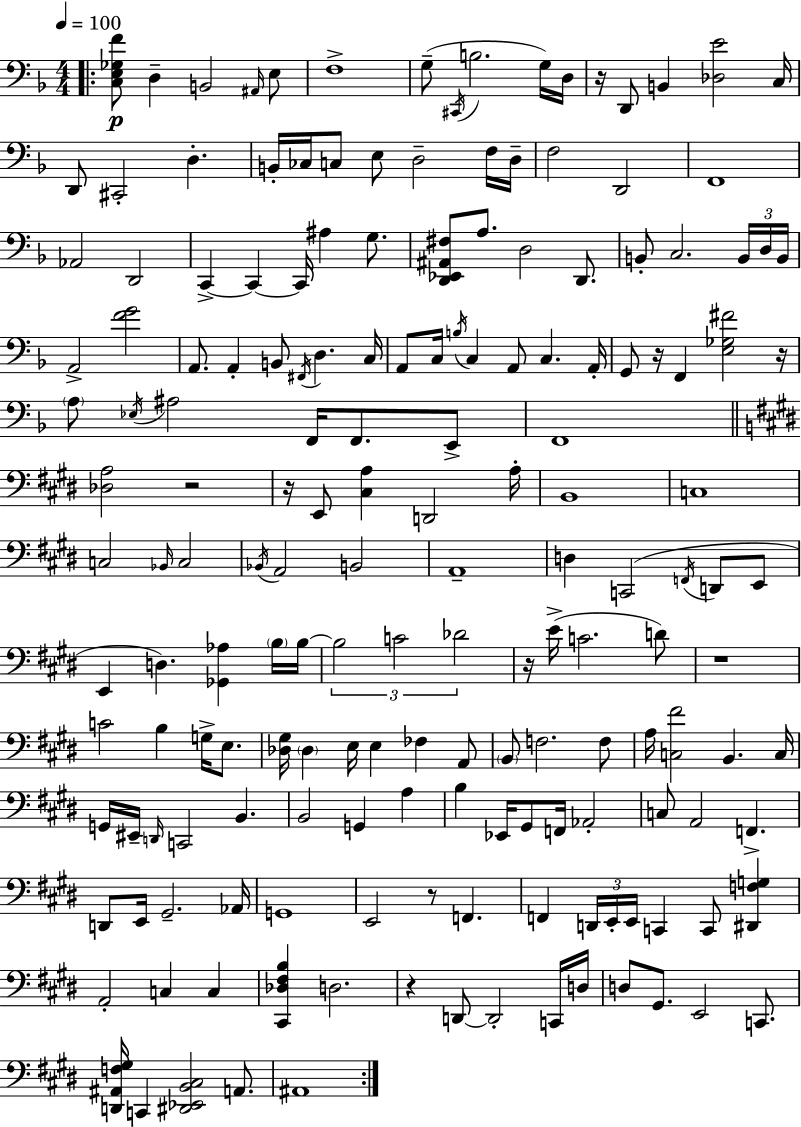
{
  \clef bass
  \numericTimeSignature
  \time 4/4
  \key d \minor
  \tempo 4 = 100
  \repeat volta 2 { \bar ".|:" <c e ges f'>8\p d4-- b,2 \grace { ais,16 } e8 | f1-> | g8--( \acciaccatura { cis,16 } b2. g16) d16 | r16 d,8 b,4 <des e'>2 c16 | \break d,8 cis,2-. d4.-. | b,16-. ces16 c8 e8 d2-- f16 d16-- | f2 d,2 | f,1 | \break aes,2 d,2 | c,4->~ c,4~ c,16 ais4 g8. | <d, ees, ais, fis>8 a8. d2 d,8. | b,8-. c2. \tuplet 3/2 { b,16 d16 b,16 } | \break a,2-> <f' g'>2 | a,8. a,4-. b,8 \acciaccatura { fis,16 } d4. c16 | a,8 c16 \acciaccatura { b16 } c4 a,8 c4. a,16-. | g,8 r16 f,4 <e ges fis'>2 r16 | \break \parenthesize a8 \acciaccatura { ees16 } ais2 f,16 f,8. e,8-> | f,1 | \bar "||" \break \key e \major <des a>2 r2 | r16 e,8 <cis a>4 d,2 a16-. | b,1 | c1 | \break c2 \grace { bes,16 } c2 | \acciaccatura { bes,16 } a,2 b,2 | a,1-- | d4 c,2( \acciaccatura { f,16 } d,8 e,8 | \break e,4 d4.) <ges, aes>4 \parenthesize b16 b16~ | \tuplet 3/2 { b2 c'2 des'2 } | r16 e'16->( c'2. d'8) | r1 | \break c'2 b4 g16-> e8. | <des gis>16 \parenthesize des4 e16 e4 fes4 a,8 | \parenthesize b,8 f2. f8 | a16 <c fis'>2 b,4. c16 | \break g,16 eis,16-- \grace { d,16 } c,2 b,4. | b,2 g,4 a4 | b4 ees,16 gis,8 f,16 aes,2-. | c8 a,2 f,4.-> | \break d,8 e,16 gis,2.-- aes,16 | g,1 | e,2 r8 f,4. | f,4 \tuplet 3/2 { d,16 e,16-. e,16 } c,4 c,8 <dis, f g>4 | \break a,2-. c4 c4 | <cis, des fis b>4 d2. | r4 d,8~ d,2-. c,16 d16 | d8 gis,8. e,2 c,8. | \break <d, ais, f gis>16 c,4 <dis, ees, b, cis>2 a,8. | ais,1 | }
}